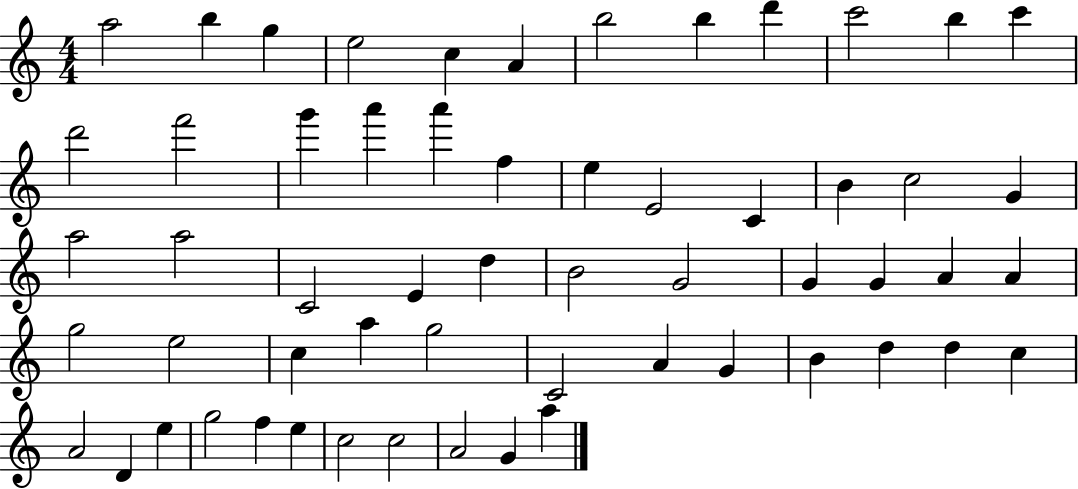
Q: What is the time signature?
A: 4/4